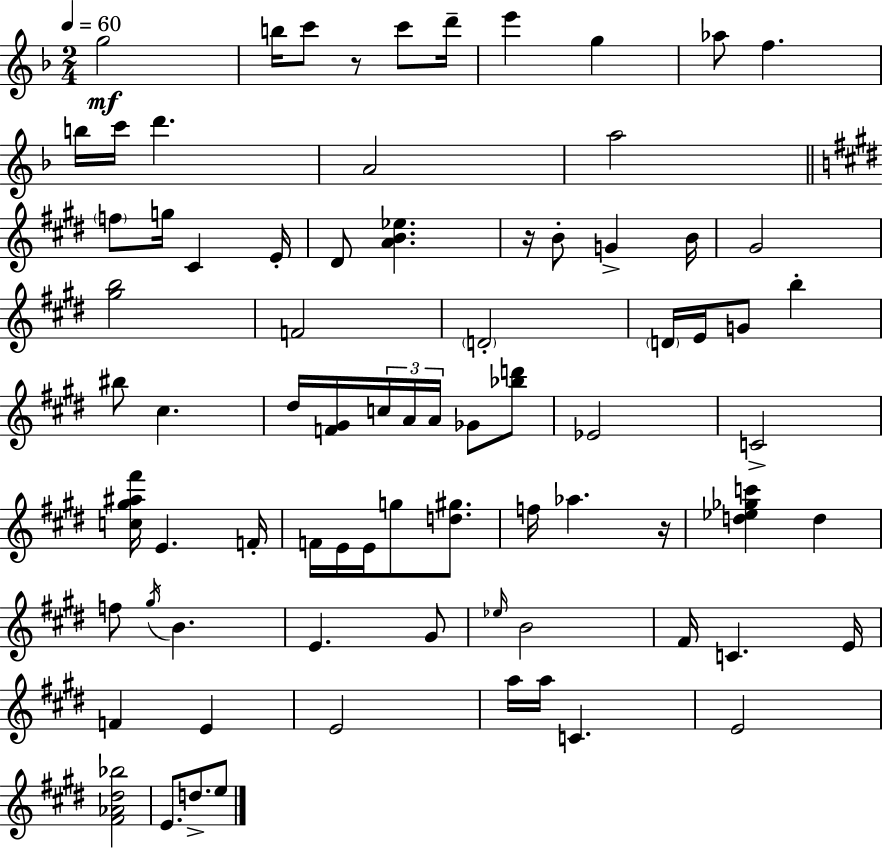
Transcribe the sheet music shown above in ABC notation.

X:1
T:
M:2/4
L:1/8
Q:1/4=60
K:Dm
!mf!g4 | =b/2 c' z c' !tenuto!d'/2 | e'2 g2 | _a f3 |
=b/2 c'/2 d'3 | A4 | a4 ||
K:E
=f =g/2 C2 .E/2 | D [AB_e]3 | z/2 .B !accent!=G2 B/2 | G4 |
[gb]4 | =F4 | .=D4 | =D/2 E/2 =G .b2 |
^b c3 | d/2 [=FG]/2 (3=c/2 A/2 A/2 _G [_b=d'] | _E4 | !accent!=C4 |
[=cg^af']/2 E3 .=F/2 | =F/2 E/2 E/2 =g [=d^g]3/2 | =f/2 _a3 z/2 | [=d_e_g=c']2 =d2 |
=f {/g/2} B3 | E3 G | {_e/2} B4 | F/2 =C3 E/2 |
=F2 E2 | E4 | a/2 a/2 =C3 | E4 |
[F_Ad_b]4 | E3/2 !accent!=d3/2 e |]